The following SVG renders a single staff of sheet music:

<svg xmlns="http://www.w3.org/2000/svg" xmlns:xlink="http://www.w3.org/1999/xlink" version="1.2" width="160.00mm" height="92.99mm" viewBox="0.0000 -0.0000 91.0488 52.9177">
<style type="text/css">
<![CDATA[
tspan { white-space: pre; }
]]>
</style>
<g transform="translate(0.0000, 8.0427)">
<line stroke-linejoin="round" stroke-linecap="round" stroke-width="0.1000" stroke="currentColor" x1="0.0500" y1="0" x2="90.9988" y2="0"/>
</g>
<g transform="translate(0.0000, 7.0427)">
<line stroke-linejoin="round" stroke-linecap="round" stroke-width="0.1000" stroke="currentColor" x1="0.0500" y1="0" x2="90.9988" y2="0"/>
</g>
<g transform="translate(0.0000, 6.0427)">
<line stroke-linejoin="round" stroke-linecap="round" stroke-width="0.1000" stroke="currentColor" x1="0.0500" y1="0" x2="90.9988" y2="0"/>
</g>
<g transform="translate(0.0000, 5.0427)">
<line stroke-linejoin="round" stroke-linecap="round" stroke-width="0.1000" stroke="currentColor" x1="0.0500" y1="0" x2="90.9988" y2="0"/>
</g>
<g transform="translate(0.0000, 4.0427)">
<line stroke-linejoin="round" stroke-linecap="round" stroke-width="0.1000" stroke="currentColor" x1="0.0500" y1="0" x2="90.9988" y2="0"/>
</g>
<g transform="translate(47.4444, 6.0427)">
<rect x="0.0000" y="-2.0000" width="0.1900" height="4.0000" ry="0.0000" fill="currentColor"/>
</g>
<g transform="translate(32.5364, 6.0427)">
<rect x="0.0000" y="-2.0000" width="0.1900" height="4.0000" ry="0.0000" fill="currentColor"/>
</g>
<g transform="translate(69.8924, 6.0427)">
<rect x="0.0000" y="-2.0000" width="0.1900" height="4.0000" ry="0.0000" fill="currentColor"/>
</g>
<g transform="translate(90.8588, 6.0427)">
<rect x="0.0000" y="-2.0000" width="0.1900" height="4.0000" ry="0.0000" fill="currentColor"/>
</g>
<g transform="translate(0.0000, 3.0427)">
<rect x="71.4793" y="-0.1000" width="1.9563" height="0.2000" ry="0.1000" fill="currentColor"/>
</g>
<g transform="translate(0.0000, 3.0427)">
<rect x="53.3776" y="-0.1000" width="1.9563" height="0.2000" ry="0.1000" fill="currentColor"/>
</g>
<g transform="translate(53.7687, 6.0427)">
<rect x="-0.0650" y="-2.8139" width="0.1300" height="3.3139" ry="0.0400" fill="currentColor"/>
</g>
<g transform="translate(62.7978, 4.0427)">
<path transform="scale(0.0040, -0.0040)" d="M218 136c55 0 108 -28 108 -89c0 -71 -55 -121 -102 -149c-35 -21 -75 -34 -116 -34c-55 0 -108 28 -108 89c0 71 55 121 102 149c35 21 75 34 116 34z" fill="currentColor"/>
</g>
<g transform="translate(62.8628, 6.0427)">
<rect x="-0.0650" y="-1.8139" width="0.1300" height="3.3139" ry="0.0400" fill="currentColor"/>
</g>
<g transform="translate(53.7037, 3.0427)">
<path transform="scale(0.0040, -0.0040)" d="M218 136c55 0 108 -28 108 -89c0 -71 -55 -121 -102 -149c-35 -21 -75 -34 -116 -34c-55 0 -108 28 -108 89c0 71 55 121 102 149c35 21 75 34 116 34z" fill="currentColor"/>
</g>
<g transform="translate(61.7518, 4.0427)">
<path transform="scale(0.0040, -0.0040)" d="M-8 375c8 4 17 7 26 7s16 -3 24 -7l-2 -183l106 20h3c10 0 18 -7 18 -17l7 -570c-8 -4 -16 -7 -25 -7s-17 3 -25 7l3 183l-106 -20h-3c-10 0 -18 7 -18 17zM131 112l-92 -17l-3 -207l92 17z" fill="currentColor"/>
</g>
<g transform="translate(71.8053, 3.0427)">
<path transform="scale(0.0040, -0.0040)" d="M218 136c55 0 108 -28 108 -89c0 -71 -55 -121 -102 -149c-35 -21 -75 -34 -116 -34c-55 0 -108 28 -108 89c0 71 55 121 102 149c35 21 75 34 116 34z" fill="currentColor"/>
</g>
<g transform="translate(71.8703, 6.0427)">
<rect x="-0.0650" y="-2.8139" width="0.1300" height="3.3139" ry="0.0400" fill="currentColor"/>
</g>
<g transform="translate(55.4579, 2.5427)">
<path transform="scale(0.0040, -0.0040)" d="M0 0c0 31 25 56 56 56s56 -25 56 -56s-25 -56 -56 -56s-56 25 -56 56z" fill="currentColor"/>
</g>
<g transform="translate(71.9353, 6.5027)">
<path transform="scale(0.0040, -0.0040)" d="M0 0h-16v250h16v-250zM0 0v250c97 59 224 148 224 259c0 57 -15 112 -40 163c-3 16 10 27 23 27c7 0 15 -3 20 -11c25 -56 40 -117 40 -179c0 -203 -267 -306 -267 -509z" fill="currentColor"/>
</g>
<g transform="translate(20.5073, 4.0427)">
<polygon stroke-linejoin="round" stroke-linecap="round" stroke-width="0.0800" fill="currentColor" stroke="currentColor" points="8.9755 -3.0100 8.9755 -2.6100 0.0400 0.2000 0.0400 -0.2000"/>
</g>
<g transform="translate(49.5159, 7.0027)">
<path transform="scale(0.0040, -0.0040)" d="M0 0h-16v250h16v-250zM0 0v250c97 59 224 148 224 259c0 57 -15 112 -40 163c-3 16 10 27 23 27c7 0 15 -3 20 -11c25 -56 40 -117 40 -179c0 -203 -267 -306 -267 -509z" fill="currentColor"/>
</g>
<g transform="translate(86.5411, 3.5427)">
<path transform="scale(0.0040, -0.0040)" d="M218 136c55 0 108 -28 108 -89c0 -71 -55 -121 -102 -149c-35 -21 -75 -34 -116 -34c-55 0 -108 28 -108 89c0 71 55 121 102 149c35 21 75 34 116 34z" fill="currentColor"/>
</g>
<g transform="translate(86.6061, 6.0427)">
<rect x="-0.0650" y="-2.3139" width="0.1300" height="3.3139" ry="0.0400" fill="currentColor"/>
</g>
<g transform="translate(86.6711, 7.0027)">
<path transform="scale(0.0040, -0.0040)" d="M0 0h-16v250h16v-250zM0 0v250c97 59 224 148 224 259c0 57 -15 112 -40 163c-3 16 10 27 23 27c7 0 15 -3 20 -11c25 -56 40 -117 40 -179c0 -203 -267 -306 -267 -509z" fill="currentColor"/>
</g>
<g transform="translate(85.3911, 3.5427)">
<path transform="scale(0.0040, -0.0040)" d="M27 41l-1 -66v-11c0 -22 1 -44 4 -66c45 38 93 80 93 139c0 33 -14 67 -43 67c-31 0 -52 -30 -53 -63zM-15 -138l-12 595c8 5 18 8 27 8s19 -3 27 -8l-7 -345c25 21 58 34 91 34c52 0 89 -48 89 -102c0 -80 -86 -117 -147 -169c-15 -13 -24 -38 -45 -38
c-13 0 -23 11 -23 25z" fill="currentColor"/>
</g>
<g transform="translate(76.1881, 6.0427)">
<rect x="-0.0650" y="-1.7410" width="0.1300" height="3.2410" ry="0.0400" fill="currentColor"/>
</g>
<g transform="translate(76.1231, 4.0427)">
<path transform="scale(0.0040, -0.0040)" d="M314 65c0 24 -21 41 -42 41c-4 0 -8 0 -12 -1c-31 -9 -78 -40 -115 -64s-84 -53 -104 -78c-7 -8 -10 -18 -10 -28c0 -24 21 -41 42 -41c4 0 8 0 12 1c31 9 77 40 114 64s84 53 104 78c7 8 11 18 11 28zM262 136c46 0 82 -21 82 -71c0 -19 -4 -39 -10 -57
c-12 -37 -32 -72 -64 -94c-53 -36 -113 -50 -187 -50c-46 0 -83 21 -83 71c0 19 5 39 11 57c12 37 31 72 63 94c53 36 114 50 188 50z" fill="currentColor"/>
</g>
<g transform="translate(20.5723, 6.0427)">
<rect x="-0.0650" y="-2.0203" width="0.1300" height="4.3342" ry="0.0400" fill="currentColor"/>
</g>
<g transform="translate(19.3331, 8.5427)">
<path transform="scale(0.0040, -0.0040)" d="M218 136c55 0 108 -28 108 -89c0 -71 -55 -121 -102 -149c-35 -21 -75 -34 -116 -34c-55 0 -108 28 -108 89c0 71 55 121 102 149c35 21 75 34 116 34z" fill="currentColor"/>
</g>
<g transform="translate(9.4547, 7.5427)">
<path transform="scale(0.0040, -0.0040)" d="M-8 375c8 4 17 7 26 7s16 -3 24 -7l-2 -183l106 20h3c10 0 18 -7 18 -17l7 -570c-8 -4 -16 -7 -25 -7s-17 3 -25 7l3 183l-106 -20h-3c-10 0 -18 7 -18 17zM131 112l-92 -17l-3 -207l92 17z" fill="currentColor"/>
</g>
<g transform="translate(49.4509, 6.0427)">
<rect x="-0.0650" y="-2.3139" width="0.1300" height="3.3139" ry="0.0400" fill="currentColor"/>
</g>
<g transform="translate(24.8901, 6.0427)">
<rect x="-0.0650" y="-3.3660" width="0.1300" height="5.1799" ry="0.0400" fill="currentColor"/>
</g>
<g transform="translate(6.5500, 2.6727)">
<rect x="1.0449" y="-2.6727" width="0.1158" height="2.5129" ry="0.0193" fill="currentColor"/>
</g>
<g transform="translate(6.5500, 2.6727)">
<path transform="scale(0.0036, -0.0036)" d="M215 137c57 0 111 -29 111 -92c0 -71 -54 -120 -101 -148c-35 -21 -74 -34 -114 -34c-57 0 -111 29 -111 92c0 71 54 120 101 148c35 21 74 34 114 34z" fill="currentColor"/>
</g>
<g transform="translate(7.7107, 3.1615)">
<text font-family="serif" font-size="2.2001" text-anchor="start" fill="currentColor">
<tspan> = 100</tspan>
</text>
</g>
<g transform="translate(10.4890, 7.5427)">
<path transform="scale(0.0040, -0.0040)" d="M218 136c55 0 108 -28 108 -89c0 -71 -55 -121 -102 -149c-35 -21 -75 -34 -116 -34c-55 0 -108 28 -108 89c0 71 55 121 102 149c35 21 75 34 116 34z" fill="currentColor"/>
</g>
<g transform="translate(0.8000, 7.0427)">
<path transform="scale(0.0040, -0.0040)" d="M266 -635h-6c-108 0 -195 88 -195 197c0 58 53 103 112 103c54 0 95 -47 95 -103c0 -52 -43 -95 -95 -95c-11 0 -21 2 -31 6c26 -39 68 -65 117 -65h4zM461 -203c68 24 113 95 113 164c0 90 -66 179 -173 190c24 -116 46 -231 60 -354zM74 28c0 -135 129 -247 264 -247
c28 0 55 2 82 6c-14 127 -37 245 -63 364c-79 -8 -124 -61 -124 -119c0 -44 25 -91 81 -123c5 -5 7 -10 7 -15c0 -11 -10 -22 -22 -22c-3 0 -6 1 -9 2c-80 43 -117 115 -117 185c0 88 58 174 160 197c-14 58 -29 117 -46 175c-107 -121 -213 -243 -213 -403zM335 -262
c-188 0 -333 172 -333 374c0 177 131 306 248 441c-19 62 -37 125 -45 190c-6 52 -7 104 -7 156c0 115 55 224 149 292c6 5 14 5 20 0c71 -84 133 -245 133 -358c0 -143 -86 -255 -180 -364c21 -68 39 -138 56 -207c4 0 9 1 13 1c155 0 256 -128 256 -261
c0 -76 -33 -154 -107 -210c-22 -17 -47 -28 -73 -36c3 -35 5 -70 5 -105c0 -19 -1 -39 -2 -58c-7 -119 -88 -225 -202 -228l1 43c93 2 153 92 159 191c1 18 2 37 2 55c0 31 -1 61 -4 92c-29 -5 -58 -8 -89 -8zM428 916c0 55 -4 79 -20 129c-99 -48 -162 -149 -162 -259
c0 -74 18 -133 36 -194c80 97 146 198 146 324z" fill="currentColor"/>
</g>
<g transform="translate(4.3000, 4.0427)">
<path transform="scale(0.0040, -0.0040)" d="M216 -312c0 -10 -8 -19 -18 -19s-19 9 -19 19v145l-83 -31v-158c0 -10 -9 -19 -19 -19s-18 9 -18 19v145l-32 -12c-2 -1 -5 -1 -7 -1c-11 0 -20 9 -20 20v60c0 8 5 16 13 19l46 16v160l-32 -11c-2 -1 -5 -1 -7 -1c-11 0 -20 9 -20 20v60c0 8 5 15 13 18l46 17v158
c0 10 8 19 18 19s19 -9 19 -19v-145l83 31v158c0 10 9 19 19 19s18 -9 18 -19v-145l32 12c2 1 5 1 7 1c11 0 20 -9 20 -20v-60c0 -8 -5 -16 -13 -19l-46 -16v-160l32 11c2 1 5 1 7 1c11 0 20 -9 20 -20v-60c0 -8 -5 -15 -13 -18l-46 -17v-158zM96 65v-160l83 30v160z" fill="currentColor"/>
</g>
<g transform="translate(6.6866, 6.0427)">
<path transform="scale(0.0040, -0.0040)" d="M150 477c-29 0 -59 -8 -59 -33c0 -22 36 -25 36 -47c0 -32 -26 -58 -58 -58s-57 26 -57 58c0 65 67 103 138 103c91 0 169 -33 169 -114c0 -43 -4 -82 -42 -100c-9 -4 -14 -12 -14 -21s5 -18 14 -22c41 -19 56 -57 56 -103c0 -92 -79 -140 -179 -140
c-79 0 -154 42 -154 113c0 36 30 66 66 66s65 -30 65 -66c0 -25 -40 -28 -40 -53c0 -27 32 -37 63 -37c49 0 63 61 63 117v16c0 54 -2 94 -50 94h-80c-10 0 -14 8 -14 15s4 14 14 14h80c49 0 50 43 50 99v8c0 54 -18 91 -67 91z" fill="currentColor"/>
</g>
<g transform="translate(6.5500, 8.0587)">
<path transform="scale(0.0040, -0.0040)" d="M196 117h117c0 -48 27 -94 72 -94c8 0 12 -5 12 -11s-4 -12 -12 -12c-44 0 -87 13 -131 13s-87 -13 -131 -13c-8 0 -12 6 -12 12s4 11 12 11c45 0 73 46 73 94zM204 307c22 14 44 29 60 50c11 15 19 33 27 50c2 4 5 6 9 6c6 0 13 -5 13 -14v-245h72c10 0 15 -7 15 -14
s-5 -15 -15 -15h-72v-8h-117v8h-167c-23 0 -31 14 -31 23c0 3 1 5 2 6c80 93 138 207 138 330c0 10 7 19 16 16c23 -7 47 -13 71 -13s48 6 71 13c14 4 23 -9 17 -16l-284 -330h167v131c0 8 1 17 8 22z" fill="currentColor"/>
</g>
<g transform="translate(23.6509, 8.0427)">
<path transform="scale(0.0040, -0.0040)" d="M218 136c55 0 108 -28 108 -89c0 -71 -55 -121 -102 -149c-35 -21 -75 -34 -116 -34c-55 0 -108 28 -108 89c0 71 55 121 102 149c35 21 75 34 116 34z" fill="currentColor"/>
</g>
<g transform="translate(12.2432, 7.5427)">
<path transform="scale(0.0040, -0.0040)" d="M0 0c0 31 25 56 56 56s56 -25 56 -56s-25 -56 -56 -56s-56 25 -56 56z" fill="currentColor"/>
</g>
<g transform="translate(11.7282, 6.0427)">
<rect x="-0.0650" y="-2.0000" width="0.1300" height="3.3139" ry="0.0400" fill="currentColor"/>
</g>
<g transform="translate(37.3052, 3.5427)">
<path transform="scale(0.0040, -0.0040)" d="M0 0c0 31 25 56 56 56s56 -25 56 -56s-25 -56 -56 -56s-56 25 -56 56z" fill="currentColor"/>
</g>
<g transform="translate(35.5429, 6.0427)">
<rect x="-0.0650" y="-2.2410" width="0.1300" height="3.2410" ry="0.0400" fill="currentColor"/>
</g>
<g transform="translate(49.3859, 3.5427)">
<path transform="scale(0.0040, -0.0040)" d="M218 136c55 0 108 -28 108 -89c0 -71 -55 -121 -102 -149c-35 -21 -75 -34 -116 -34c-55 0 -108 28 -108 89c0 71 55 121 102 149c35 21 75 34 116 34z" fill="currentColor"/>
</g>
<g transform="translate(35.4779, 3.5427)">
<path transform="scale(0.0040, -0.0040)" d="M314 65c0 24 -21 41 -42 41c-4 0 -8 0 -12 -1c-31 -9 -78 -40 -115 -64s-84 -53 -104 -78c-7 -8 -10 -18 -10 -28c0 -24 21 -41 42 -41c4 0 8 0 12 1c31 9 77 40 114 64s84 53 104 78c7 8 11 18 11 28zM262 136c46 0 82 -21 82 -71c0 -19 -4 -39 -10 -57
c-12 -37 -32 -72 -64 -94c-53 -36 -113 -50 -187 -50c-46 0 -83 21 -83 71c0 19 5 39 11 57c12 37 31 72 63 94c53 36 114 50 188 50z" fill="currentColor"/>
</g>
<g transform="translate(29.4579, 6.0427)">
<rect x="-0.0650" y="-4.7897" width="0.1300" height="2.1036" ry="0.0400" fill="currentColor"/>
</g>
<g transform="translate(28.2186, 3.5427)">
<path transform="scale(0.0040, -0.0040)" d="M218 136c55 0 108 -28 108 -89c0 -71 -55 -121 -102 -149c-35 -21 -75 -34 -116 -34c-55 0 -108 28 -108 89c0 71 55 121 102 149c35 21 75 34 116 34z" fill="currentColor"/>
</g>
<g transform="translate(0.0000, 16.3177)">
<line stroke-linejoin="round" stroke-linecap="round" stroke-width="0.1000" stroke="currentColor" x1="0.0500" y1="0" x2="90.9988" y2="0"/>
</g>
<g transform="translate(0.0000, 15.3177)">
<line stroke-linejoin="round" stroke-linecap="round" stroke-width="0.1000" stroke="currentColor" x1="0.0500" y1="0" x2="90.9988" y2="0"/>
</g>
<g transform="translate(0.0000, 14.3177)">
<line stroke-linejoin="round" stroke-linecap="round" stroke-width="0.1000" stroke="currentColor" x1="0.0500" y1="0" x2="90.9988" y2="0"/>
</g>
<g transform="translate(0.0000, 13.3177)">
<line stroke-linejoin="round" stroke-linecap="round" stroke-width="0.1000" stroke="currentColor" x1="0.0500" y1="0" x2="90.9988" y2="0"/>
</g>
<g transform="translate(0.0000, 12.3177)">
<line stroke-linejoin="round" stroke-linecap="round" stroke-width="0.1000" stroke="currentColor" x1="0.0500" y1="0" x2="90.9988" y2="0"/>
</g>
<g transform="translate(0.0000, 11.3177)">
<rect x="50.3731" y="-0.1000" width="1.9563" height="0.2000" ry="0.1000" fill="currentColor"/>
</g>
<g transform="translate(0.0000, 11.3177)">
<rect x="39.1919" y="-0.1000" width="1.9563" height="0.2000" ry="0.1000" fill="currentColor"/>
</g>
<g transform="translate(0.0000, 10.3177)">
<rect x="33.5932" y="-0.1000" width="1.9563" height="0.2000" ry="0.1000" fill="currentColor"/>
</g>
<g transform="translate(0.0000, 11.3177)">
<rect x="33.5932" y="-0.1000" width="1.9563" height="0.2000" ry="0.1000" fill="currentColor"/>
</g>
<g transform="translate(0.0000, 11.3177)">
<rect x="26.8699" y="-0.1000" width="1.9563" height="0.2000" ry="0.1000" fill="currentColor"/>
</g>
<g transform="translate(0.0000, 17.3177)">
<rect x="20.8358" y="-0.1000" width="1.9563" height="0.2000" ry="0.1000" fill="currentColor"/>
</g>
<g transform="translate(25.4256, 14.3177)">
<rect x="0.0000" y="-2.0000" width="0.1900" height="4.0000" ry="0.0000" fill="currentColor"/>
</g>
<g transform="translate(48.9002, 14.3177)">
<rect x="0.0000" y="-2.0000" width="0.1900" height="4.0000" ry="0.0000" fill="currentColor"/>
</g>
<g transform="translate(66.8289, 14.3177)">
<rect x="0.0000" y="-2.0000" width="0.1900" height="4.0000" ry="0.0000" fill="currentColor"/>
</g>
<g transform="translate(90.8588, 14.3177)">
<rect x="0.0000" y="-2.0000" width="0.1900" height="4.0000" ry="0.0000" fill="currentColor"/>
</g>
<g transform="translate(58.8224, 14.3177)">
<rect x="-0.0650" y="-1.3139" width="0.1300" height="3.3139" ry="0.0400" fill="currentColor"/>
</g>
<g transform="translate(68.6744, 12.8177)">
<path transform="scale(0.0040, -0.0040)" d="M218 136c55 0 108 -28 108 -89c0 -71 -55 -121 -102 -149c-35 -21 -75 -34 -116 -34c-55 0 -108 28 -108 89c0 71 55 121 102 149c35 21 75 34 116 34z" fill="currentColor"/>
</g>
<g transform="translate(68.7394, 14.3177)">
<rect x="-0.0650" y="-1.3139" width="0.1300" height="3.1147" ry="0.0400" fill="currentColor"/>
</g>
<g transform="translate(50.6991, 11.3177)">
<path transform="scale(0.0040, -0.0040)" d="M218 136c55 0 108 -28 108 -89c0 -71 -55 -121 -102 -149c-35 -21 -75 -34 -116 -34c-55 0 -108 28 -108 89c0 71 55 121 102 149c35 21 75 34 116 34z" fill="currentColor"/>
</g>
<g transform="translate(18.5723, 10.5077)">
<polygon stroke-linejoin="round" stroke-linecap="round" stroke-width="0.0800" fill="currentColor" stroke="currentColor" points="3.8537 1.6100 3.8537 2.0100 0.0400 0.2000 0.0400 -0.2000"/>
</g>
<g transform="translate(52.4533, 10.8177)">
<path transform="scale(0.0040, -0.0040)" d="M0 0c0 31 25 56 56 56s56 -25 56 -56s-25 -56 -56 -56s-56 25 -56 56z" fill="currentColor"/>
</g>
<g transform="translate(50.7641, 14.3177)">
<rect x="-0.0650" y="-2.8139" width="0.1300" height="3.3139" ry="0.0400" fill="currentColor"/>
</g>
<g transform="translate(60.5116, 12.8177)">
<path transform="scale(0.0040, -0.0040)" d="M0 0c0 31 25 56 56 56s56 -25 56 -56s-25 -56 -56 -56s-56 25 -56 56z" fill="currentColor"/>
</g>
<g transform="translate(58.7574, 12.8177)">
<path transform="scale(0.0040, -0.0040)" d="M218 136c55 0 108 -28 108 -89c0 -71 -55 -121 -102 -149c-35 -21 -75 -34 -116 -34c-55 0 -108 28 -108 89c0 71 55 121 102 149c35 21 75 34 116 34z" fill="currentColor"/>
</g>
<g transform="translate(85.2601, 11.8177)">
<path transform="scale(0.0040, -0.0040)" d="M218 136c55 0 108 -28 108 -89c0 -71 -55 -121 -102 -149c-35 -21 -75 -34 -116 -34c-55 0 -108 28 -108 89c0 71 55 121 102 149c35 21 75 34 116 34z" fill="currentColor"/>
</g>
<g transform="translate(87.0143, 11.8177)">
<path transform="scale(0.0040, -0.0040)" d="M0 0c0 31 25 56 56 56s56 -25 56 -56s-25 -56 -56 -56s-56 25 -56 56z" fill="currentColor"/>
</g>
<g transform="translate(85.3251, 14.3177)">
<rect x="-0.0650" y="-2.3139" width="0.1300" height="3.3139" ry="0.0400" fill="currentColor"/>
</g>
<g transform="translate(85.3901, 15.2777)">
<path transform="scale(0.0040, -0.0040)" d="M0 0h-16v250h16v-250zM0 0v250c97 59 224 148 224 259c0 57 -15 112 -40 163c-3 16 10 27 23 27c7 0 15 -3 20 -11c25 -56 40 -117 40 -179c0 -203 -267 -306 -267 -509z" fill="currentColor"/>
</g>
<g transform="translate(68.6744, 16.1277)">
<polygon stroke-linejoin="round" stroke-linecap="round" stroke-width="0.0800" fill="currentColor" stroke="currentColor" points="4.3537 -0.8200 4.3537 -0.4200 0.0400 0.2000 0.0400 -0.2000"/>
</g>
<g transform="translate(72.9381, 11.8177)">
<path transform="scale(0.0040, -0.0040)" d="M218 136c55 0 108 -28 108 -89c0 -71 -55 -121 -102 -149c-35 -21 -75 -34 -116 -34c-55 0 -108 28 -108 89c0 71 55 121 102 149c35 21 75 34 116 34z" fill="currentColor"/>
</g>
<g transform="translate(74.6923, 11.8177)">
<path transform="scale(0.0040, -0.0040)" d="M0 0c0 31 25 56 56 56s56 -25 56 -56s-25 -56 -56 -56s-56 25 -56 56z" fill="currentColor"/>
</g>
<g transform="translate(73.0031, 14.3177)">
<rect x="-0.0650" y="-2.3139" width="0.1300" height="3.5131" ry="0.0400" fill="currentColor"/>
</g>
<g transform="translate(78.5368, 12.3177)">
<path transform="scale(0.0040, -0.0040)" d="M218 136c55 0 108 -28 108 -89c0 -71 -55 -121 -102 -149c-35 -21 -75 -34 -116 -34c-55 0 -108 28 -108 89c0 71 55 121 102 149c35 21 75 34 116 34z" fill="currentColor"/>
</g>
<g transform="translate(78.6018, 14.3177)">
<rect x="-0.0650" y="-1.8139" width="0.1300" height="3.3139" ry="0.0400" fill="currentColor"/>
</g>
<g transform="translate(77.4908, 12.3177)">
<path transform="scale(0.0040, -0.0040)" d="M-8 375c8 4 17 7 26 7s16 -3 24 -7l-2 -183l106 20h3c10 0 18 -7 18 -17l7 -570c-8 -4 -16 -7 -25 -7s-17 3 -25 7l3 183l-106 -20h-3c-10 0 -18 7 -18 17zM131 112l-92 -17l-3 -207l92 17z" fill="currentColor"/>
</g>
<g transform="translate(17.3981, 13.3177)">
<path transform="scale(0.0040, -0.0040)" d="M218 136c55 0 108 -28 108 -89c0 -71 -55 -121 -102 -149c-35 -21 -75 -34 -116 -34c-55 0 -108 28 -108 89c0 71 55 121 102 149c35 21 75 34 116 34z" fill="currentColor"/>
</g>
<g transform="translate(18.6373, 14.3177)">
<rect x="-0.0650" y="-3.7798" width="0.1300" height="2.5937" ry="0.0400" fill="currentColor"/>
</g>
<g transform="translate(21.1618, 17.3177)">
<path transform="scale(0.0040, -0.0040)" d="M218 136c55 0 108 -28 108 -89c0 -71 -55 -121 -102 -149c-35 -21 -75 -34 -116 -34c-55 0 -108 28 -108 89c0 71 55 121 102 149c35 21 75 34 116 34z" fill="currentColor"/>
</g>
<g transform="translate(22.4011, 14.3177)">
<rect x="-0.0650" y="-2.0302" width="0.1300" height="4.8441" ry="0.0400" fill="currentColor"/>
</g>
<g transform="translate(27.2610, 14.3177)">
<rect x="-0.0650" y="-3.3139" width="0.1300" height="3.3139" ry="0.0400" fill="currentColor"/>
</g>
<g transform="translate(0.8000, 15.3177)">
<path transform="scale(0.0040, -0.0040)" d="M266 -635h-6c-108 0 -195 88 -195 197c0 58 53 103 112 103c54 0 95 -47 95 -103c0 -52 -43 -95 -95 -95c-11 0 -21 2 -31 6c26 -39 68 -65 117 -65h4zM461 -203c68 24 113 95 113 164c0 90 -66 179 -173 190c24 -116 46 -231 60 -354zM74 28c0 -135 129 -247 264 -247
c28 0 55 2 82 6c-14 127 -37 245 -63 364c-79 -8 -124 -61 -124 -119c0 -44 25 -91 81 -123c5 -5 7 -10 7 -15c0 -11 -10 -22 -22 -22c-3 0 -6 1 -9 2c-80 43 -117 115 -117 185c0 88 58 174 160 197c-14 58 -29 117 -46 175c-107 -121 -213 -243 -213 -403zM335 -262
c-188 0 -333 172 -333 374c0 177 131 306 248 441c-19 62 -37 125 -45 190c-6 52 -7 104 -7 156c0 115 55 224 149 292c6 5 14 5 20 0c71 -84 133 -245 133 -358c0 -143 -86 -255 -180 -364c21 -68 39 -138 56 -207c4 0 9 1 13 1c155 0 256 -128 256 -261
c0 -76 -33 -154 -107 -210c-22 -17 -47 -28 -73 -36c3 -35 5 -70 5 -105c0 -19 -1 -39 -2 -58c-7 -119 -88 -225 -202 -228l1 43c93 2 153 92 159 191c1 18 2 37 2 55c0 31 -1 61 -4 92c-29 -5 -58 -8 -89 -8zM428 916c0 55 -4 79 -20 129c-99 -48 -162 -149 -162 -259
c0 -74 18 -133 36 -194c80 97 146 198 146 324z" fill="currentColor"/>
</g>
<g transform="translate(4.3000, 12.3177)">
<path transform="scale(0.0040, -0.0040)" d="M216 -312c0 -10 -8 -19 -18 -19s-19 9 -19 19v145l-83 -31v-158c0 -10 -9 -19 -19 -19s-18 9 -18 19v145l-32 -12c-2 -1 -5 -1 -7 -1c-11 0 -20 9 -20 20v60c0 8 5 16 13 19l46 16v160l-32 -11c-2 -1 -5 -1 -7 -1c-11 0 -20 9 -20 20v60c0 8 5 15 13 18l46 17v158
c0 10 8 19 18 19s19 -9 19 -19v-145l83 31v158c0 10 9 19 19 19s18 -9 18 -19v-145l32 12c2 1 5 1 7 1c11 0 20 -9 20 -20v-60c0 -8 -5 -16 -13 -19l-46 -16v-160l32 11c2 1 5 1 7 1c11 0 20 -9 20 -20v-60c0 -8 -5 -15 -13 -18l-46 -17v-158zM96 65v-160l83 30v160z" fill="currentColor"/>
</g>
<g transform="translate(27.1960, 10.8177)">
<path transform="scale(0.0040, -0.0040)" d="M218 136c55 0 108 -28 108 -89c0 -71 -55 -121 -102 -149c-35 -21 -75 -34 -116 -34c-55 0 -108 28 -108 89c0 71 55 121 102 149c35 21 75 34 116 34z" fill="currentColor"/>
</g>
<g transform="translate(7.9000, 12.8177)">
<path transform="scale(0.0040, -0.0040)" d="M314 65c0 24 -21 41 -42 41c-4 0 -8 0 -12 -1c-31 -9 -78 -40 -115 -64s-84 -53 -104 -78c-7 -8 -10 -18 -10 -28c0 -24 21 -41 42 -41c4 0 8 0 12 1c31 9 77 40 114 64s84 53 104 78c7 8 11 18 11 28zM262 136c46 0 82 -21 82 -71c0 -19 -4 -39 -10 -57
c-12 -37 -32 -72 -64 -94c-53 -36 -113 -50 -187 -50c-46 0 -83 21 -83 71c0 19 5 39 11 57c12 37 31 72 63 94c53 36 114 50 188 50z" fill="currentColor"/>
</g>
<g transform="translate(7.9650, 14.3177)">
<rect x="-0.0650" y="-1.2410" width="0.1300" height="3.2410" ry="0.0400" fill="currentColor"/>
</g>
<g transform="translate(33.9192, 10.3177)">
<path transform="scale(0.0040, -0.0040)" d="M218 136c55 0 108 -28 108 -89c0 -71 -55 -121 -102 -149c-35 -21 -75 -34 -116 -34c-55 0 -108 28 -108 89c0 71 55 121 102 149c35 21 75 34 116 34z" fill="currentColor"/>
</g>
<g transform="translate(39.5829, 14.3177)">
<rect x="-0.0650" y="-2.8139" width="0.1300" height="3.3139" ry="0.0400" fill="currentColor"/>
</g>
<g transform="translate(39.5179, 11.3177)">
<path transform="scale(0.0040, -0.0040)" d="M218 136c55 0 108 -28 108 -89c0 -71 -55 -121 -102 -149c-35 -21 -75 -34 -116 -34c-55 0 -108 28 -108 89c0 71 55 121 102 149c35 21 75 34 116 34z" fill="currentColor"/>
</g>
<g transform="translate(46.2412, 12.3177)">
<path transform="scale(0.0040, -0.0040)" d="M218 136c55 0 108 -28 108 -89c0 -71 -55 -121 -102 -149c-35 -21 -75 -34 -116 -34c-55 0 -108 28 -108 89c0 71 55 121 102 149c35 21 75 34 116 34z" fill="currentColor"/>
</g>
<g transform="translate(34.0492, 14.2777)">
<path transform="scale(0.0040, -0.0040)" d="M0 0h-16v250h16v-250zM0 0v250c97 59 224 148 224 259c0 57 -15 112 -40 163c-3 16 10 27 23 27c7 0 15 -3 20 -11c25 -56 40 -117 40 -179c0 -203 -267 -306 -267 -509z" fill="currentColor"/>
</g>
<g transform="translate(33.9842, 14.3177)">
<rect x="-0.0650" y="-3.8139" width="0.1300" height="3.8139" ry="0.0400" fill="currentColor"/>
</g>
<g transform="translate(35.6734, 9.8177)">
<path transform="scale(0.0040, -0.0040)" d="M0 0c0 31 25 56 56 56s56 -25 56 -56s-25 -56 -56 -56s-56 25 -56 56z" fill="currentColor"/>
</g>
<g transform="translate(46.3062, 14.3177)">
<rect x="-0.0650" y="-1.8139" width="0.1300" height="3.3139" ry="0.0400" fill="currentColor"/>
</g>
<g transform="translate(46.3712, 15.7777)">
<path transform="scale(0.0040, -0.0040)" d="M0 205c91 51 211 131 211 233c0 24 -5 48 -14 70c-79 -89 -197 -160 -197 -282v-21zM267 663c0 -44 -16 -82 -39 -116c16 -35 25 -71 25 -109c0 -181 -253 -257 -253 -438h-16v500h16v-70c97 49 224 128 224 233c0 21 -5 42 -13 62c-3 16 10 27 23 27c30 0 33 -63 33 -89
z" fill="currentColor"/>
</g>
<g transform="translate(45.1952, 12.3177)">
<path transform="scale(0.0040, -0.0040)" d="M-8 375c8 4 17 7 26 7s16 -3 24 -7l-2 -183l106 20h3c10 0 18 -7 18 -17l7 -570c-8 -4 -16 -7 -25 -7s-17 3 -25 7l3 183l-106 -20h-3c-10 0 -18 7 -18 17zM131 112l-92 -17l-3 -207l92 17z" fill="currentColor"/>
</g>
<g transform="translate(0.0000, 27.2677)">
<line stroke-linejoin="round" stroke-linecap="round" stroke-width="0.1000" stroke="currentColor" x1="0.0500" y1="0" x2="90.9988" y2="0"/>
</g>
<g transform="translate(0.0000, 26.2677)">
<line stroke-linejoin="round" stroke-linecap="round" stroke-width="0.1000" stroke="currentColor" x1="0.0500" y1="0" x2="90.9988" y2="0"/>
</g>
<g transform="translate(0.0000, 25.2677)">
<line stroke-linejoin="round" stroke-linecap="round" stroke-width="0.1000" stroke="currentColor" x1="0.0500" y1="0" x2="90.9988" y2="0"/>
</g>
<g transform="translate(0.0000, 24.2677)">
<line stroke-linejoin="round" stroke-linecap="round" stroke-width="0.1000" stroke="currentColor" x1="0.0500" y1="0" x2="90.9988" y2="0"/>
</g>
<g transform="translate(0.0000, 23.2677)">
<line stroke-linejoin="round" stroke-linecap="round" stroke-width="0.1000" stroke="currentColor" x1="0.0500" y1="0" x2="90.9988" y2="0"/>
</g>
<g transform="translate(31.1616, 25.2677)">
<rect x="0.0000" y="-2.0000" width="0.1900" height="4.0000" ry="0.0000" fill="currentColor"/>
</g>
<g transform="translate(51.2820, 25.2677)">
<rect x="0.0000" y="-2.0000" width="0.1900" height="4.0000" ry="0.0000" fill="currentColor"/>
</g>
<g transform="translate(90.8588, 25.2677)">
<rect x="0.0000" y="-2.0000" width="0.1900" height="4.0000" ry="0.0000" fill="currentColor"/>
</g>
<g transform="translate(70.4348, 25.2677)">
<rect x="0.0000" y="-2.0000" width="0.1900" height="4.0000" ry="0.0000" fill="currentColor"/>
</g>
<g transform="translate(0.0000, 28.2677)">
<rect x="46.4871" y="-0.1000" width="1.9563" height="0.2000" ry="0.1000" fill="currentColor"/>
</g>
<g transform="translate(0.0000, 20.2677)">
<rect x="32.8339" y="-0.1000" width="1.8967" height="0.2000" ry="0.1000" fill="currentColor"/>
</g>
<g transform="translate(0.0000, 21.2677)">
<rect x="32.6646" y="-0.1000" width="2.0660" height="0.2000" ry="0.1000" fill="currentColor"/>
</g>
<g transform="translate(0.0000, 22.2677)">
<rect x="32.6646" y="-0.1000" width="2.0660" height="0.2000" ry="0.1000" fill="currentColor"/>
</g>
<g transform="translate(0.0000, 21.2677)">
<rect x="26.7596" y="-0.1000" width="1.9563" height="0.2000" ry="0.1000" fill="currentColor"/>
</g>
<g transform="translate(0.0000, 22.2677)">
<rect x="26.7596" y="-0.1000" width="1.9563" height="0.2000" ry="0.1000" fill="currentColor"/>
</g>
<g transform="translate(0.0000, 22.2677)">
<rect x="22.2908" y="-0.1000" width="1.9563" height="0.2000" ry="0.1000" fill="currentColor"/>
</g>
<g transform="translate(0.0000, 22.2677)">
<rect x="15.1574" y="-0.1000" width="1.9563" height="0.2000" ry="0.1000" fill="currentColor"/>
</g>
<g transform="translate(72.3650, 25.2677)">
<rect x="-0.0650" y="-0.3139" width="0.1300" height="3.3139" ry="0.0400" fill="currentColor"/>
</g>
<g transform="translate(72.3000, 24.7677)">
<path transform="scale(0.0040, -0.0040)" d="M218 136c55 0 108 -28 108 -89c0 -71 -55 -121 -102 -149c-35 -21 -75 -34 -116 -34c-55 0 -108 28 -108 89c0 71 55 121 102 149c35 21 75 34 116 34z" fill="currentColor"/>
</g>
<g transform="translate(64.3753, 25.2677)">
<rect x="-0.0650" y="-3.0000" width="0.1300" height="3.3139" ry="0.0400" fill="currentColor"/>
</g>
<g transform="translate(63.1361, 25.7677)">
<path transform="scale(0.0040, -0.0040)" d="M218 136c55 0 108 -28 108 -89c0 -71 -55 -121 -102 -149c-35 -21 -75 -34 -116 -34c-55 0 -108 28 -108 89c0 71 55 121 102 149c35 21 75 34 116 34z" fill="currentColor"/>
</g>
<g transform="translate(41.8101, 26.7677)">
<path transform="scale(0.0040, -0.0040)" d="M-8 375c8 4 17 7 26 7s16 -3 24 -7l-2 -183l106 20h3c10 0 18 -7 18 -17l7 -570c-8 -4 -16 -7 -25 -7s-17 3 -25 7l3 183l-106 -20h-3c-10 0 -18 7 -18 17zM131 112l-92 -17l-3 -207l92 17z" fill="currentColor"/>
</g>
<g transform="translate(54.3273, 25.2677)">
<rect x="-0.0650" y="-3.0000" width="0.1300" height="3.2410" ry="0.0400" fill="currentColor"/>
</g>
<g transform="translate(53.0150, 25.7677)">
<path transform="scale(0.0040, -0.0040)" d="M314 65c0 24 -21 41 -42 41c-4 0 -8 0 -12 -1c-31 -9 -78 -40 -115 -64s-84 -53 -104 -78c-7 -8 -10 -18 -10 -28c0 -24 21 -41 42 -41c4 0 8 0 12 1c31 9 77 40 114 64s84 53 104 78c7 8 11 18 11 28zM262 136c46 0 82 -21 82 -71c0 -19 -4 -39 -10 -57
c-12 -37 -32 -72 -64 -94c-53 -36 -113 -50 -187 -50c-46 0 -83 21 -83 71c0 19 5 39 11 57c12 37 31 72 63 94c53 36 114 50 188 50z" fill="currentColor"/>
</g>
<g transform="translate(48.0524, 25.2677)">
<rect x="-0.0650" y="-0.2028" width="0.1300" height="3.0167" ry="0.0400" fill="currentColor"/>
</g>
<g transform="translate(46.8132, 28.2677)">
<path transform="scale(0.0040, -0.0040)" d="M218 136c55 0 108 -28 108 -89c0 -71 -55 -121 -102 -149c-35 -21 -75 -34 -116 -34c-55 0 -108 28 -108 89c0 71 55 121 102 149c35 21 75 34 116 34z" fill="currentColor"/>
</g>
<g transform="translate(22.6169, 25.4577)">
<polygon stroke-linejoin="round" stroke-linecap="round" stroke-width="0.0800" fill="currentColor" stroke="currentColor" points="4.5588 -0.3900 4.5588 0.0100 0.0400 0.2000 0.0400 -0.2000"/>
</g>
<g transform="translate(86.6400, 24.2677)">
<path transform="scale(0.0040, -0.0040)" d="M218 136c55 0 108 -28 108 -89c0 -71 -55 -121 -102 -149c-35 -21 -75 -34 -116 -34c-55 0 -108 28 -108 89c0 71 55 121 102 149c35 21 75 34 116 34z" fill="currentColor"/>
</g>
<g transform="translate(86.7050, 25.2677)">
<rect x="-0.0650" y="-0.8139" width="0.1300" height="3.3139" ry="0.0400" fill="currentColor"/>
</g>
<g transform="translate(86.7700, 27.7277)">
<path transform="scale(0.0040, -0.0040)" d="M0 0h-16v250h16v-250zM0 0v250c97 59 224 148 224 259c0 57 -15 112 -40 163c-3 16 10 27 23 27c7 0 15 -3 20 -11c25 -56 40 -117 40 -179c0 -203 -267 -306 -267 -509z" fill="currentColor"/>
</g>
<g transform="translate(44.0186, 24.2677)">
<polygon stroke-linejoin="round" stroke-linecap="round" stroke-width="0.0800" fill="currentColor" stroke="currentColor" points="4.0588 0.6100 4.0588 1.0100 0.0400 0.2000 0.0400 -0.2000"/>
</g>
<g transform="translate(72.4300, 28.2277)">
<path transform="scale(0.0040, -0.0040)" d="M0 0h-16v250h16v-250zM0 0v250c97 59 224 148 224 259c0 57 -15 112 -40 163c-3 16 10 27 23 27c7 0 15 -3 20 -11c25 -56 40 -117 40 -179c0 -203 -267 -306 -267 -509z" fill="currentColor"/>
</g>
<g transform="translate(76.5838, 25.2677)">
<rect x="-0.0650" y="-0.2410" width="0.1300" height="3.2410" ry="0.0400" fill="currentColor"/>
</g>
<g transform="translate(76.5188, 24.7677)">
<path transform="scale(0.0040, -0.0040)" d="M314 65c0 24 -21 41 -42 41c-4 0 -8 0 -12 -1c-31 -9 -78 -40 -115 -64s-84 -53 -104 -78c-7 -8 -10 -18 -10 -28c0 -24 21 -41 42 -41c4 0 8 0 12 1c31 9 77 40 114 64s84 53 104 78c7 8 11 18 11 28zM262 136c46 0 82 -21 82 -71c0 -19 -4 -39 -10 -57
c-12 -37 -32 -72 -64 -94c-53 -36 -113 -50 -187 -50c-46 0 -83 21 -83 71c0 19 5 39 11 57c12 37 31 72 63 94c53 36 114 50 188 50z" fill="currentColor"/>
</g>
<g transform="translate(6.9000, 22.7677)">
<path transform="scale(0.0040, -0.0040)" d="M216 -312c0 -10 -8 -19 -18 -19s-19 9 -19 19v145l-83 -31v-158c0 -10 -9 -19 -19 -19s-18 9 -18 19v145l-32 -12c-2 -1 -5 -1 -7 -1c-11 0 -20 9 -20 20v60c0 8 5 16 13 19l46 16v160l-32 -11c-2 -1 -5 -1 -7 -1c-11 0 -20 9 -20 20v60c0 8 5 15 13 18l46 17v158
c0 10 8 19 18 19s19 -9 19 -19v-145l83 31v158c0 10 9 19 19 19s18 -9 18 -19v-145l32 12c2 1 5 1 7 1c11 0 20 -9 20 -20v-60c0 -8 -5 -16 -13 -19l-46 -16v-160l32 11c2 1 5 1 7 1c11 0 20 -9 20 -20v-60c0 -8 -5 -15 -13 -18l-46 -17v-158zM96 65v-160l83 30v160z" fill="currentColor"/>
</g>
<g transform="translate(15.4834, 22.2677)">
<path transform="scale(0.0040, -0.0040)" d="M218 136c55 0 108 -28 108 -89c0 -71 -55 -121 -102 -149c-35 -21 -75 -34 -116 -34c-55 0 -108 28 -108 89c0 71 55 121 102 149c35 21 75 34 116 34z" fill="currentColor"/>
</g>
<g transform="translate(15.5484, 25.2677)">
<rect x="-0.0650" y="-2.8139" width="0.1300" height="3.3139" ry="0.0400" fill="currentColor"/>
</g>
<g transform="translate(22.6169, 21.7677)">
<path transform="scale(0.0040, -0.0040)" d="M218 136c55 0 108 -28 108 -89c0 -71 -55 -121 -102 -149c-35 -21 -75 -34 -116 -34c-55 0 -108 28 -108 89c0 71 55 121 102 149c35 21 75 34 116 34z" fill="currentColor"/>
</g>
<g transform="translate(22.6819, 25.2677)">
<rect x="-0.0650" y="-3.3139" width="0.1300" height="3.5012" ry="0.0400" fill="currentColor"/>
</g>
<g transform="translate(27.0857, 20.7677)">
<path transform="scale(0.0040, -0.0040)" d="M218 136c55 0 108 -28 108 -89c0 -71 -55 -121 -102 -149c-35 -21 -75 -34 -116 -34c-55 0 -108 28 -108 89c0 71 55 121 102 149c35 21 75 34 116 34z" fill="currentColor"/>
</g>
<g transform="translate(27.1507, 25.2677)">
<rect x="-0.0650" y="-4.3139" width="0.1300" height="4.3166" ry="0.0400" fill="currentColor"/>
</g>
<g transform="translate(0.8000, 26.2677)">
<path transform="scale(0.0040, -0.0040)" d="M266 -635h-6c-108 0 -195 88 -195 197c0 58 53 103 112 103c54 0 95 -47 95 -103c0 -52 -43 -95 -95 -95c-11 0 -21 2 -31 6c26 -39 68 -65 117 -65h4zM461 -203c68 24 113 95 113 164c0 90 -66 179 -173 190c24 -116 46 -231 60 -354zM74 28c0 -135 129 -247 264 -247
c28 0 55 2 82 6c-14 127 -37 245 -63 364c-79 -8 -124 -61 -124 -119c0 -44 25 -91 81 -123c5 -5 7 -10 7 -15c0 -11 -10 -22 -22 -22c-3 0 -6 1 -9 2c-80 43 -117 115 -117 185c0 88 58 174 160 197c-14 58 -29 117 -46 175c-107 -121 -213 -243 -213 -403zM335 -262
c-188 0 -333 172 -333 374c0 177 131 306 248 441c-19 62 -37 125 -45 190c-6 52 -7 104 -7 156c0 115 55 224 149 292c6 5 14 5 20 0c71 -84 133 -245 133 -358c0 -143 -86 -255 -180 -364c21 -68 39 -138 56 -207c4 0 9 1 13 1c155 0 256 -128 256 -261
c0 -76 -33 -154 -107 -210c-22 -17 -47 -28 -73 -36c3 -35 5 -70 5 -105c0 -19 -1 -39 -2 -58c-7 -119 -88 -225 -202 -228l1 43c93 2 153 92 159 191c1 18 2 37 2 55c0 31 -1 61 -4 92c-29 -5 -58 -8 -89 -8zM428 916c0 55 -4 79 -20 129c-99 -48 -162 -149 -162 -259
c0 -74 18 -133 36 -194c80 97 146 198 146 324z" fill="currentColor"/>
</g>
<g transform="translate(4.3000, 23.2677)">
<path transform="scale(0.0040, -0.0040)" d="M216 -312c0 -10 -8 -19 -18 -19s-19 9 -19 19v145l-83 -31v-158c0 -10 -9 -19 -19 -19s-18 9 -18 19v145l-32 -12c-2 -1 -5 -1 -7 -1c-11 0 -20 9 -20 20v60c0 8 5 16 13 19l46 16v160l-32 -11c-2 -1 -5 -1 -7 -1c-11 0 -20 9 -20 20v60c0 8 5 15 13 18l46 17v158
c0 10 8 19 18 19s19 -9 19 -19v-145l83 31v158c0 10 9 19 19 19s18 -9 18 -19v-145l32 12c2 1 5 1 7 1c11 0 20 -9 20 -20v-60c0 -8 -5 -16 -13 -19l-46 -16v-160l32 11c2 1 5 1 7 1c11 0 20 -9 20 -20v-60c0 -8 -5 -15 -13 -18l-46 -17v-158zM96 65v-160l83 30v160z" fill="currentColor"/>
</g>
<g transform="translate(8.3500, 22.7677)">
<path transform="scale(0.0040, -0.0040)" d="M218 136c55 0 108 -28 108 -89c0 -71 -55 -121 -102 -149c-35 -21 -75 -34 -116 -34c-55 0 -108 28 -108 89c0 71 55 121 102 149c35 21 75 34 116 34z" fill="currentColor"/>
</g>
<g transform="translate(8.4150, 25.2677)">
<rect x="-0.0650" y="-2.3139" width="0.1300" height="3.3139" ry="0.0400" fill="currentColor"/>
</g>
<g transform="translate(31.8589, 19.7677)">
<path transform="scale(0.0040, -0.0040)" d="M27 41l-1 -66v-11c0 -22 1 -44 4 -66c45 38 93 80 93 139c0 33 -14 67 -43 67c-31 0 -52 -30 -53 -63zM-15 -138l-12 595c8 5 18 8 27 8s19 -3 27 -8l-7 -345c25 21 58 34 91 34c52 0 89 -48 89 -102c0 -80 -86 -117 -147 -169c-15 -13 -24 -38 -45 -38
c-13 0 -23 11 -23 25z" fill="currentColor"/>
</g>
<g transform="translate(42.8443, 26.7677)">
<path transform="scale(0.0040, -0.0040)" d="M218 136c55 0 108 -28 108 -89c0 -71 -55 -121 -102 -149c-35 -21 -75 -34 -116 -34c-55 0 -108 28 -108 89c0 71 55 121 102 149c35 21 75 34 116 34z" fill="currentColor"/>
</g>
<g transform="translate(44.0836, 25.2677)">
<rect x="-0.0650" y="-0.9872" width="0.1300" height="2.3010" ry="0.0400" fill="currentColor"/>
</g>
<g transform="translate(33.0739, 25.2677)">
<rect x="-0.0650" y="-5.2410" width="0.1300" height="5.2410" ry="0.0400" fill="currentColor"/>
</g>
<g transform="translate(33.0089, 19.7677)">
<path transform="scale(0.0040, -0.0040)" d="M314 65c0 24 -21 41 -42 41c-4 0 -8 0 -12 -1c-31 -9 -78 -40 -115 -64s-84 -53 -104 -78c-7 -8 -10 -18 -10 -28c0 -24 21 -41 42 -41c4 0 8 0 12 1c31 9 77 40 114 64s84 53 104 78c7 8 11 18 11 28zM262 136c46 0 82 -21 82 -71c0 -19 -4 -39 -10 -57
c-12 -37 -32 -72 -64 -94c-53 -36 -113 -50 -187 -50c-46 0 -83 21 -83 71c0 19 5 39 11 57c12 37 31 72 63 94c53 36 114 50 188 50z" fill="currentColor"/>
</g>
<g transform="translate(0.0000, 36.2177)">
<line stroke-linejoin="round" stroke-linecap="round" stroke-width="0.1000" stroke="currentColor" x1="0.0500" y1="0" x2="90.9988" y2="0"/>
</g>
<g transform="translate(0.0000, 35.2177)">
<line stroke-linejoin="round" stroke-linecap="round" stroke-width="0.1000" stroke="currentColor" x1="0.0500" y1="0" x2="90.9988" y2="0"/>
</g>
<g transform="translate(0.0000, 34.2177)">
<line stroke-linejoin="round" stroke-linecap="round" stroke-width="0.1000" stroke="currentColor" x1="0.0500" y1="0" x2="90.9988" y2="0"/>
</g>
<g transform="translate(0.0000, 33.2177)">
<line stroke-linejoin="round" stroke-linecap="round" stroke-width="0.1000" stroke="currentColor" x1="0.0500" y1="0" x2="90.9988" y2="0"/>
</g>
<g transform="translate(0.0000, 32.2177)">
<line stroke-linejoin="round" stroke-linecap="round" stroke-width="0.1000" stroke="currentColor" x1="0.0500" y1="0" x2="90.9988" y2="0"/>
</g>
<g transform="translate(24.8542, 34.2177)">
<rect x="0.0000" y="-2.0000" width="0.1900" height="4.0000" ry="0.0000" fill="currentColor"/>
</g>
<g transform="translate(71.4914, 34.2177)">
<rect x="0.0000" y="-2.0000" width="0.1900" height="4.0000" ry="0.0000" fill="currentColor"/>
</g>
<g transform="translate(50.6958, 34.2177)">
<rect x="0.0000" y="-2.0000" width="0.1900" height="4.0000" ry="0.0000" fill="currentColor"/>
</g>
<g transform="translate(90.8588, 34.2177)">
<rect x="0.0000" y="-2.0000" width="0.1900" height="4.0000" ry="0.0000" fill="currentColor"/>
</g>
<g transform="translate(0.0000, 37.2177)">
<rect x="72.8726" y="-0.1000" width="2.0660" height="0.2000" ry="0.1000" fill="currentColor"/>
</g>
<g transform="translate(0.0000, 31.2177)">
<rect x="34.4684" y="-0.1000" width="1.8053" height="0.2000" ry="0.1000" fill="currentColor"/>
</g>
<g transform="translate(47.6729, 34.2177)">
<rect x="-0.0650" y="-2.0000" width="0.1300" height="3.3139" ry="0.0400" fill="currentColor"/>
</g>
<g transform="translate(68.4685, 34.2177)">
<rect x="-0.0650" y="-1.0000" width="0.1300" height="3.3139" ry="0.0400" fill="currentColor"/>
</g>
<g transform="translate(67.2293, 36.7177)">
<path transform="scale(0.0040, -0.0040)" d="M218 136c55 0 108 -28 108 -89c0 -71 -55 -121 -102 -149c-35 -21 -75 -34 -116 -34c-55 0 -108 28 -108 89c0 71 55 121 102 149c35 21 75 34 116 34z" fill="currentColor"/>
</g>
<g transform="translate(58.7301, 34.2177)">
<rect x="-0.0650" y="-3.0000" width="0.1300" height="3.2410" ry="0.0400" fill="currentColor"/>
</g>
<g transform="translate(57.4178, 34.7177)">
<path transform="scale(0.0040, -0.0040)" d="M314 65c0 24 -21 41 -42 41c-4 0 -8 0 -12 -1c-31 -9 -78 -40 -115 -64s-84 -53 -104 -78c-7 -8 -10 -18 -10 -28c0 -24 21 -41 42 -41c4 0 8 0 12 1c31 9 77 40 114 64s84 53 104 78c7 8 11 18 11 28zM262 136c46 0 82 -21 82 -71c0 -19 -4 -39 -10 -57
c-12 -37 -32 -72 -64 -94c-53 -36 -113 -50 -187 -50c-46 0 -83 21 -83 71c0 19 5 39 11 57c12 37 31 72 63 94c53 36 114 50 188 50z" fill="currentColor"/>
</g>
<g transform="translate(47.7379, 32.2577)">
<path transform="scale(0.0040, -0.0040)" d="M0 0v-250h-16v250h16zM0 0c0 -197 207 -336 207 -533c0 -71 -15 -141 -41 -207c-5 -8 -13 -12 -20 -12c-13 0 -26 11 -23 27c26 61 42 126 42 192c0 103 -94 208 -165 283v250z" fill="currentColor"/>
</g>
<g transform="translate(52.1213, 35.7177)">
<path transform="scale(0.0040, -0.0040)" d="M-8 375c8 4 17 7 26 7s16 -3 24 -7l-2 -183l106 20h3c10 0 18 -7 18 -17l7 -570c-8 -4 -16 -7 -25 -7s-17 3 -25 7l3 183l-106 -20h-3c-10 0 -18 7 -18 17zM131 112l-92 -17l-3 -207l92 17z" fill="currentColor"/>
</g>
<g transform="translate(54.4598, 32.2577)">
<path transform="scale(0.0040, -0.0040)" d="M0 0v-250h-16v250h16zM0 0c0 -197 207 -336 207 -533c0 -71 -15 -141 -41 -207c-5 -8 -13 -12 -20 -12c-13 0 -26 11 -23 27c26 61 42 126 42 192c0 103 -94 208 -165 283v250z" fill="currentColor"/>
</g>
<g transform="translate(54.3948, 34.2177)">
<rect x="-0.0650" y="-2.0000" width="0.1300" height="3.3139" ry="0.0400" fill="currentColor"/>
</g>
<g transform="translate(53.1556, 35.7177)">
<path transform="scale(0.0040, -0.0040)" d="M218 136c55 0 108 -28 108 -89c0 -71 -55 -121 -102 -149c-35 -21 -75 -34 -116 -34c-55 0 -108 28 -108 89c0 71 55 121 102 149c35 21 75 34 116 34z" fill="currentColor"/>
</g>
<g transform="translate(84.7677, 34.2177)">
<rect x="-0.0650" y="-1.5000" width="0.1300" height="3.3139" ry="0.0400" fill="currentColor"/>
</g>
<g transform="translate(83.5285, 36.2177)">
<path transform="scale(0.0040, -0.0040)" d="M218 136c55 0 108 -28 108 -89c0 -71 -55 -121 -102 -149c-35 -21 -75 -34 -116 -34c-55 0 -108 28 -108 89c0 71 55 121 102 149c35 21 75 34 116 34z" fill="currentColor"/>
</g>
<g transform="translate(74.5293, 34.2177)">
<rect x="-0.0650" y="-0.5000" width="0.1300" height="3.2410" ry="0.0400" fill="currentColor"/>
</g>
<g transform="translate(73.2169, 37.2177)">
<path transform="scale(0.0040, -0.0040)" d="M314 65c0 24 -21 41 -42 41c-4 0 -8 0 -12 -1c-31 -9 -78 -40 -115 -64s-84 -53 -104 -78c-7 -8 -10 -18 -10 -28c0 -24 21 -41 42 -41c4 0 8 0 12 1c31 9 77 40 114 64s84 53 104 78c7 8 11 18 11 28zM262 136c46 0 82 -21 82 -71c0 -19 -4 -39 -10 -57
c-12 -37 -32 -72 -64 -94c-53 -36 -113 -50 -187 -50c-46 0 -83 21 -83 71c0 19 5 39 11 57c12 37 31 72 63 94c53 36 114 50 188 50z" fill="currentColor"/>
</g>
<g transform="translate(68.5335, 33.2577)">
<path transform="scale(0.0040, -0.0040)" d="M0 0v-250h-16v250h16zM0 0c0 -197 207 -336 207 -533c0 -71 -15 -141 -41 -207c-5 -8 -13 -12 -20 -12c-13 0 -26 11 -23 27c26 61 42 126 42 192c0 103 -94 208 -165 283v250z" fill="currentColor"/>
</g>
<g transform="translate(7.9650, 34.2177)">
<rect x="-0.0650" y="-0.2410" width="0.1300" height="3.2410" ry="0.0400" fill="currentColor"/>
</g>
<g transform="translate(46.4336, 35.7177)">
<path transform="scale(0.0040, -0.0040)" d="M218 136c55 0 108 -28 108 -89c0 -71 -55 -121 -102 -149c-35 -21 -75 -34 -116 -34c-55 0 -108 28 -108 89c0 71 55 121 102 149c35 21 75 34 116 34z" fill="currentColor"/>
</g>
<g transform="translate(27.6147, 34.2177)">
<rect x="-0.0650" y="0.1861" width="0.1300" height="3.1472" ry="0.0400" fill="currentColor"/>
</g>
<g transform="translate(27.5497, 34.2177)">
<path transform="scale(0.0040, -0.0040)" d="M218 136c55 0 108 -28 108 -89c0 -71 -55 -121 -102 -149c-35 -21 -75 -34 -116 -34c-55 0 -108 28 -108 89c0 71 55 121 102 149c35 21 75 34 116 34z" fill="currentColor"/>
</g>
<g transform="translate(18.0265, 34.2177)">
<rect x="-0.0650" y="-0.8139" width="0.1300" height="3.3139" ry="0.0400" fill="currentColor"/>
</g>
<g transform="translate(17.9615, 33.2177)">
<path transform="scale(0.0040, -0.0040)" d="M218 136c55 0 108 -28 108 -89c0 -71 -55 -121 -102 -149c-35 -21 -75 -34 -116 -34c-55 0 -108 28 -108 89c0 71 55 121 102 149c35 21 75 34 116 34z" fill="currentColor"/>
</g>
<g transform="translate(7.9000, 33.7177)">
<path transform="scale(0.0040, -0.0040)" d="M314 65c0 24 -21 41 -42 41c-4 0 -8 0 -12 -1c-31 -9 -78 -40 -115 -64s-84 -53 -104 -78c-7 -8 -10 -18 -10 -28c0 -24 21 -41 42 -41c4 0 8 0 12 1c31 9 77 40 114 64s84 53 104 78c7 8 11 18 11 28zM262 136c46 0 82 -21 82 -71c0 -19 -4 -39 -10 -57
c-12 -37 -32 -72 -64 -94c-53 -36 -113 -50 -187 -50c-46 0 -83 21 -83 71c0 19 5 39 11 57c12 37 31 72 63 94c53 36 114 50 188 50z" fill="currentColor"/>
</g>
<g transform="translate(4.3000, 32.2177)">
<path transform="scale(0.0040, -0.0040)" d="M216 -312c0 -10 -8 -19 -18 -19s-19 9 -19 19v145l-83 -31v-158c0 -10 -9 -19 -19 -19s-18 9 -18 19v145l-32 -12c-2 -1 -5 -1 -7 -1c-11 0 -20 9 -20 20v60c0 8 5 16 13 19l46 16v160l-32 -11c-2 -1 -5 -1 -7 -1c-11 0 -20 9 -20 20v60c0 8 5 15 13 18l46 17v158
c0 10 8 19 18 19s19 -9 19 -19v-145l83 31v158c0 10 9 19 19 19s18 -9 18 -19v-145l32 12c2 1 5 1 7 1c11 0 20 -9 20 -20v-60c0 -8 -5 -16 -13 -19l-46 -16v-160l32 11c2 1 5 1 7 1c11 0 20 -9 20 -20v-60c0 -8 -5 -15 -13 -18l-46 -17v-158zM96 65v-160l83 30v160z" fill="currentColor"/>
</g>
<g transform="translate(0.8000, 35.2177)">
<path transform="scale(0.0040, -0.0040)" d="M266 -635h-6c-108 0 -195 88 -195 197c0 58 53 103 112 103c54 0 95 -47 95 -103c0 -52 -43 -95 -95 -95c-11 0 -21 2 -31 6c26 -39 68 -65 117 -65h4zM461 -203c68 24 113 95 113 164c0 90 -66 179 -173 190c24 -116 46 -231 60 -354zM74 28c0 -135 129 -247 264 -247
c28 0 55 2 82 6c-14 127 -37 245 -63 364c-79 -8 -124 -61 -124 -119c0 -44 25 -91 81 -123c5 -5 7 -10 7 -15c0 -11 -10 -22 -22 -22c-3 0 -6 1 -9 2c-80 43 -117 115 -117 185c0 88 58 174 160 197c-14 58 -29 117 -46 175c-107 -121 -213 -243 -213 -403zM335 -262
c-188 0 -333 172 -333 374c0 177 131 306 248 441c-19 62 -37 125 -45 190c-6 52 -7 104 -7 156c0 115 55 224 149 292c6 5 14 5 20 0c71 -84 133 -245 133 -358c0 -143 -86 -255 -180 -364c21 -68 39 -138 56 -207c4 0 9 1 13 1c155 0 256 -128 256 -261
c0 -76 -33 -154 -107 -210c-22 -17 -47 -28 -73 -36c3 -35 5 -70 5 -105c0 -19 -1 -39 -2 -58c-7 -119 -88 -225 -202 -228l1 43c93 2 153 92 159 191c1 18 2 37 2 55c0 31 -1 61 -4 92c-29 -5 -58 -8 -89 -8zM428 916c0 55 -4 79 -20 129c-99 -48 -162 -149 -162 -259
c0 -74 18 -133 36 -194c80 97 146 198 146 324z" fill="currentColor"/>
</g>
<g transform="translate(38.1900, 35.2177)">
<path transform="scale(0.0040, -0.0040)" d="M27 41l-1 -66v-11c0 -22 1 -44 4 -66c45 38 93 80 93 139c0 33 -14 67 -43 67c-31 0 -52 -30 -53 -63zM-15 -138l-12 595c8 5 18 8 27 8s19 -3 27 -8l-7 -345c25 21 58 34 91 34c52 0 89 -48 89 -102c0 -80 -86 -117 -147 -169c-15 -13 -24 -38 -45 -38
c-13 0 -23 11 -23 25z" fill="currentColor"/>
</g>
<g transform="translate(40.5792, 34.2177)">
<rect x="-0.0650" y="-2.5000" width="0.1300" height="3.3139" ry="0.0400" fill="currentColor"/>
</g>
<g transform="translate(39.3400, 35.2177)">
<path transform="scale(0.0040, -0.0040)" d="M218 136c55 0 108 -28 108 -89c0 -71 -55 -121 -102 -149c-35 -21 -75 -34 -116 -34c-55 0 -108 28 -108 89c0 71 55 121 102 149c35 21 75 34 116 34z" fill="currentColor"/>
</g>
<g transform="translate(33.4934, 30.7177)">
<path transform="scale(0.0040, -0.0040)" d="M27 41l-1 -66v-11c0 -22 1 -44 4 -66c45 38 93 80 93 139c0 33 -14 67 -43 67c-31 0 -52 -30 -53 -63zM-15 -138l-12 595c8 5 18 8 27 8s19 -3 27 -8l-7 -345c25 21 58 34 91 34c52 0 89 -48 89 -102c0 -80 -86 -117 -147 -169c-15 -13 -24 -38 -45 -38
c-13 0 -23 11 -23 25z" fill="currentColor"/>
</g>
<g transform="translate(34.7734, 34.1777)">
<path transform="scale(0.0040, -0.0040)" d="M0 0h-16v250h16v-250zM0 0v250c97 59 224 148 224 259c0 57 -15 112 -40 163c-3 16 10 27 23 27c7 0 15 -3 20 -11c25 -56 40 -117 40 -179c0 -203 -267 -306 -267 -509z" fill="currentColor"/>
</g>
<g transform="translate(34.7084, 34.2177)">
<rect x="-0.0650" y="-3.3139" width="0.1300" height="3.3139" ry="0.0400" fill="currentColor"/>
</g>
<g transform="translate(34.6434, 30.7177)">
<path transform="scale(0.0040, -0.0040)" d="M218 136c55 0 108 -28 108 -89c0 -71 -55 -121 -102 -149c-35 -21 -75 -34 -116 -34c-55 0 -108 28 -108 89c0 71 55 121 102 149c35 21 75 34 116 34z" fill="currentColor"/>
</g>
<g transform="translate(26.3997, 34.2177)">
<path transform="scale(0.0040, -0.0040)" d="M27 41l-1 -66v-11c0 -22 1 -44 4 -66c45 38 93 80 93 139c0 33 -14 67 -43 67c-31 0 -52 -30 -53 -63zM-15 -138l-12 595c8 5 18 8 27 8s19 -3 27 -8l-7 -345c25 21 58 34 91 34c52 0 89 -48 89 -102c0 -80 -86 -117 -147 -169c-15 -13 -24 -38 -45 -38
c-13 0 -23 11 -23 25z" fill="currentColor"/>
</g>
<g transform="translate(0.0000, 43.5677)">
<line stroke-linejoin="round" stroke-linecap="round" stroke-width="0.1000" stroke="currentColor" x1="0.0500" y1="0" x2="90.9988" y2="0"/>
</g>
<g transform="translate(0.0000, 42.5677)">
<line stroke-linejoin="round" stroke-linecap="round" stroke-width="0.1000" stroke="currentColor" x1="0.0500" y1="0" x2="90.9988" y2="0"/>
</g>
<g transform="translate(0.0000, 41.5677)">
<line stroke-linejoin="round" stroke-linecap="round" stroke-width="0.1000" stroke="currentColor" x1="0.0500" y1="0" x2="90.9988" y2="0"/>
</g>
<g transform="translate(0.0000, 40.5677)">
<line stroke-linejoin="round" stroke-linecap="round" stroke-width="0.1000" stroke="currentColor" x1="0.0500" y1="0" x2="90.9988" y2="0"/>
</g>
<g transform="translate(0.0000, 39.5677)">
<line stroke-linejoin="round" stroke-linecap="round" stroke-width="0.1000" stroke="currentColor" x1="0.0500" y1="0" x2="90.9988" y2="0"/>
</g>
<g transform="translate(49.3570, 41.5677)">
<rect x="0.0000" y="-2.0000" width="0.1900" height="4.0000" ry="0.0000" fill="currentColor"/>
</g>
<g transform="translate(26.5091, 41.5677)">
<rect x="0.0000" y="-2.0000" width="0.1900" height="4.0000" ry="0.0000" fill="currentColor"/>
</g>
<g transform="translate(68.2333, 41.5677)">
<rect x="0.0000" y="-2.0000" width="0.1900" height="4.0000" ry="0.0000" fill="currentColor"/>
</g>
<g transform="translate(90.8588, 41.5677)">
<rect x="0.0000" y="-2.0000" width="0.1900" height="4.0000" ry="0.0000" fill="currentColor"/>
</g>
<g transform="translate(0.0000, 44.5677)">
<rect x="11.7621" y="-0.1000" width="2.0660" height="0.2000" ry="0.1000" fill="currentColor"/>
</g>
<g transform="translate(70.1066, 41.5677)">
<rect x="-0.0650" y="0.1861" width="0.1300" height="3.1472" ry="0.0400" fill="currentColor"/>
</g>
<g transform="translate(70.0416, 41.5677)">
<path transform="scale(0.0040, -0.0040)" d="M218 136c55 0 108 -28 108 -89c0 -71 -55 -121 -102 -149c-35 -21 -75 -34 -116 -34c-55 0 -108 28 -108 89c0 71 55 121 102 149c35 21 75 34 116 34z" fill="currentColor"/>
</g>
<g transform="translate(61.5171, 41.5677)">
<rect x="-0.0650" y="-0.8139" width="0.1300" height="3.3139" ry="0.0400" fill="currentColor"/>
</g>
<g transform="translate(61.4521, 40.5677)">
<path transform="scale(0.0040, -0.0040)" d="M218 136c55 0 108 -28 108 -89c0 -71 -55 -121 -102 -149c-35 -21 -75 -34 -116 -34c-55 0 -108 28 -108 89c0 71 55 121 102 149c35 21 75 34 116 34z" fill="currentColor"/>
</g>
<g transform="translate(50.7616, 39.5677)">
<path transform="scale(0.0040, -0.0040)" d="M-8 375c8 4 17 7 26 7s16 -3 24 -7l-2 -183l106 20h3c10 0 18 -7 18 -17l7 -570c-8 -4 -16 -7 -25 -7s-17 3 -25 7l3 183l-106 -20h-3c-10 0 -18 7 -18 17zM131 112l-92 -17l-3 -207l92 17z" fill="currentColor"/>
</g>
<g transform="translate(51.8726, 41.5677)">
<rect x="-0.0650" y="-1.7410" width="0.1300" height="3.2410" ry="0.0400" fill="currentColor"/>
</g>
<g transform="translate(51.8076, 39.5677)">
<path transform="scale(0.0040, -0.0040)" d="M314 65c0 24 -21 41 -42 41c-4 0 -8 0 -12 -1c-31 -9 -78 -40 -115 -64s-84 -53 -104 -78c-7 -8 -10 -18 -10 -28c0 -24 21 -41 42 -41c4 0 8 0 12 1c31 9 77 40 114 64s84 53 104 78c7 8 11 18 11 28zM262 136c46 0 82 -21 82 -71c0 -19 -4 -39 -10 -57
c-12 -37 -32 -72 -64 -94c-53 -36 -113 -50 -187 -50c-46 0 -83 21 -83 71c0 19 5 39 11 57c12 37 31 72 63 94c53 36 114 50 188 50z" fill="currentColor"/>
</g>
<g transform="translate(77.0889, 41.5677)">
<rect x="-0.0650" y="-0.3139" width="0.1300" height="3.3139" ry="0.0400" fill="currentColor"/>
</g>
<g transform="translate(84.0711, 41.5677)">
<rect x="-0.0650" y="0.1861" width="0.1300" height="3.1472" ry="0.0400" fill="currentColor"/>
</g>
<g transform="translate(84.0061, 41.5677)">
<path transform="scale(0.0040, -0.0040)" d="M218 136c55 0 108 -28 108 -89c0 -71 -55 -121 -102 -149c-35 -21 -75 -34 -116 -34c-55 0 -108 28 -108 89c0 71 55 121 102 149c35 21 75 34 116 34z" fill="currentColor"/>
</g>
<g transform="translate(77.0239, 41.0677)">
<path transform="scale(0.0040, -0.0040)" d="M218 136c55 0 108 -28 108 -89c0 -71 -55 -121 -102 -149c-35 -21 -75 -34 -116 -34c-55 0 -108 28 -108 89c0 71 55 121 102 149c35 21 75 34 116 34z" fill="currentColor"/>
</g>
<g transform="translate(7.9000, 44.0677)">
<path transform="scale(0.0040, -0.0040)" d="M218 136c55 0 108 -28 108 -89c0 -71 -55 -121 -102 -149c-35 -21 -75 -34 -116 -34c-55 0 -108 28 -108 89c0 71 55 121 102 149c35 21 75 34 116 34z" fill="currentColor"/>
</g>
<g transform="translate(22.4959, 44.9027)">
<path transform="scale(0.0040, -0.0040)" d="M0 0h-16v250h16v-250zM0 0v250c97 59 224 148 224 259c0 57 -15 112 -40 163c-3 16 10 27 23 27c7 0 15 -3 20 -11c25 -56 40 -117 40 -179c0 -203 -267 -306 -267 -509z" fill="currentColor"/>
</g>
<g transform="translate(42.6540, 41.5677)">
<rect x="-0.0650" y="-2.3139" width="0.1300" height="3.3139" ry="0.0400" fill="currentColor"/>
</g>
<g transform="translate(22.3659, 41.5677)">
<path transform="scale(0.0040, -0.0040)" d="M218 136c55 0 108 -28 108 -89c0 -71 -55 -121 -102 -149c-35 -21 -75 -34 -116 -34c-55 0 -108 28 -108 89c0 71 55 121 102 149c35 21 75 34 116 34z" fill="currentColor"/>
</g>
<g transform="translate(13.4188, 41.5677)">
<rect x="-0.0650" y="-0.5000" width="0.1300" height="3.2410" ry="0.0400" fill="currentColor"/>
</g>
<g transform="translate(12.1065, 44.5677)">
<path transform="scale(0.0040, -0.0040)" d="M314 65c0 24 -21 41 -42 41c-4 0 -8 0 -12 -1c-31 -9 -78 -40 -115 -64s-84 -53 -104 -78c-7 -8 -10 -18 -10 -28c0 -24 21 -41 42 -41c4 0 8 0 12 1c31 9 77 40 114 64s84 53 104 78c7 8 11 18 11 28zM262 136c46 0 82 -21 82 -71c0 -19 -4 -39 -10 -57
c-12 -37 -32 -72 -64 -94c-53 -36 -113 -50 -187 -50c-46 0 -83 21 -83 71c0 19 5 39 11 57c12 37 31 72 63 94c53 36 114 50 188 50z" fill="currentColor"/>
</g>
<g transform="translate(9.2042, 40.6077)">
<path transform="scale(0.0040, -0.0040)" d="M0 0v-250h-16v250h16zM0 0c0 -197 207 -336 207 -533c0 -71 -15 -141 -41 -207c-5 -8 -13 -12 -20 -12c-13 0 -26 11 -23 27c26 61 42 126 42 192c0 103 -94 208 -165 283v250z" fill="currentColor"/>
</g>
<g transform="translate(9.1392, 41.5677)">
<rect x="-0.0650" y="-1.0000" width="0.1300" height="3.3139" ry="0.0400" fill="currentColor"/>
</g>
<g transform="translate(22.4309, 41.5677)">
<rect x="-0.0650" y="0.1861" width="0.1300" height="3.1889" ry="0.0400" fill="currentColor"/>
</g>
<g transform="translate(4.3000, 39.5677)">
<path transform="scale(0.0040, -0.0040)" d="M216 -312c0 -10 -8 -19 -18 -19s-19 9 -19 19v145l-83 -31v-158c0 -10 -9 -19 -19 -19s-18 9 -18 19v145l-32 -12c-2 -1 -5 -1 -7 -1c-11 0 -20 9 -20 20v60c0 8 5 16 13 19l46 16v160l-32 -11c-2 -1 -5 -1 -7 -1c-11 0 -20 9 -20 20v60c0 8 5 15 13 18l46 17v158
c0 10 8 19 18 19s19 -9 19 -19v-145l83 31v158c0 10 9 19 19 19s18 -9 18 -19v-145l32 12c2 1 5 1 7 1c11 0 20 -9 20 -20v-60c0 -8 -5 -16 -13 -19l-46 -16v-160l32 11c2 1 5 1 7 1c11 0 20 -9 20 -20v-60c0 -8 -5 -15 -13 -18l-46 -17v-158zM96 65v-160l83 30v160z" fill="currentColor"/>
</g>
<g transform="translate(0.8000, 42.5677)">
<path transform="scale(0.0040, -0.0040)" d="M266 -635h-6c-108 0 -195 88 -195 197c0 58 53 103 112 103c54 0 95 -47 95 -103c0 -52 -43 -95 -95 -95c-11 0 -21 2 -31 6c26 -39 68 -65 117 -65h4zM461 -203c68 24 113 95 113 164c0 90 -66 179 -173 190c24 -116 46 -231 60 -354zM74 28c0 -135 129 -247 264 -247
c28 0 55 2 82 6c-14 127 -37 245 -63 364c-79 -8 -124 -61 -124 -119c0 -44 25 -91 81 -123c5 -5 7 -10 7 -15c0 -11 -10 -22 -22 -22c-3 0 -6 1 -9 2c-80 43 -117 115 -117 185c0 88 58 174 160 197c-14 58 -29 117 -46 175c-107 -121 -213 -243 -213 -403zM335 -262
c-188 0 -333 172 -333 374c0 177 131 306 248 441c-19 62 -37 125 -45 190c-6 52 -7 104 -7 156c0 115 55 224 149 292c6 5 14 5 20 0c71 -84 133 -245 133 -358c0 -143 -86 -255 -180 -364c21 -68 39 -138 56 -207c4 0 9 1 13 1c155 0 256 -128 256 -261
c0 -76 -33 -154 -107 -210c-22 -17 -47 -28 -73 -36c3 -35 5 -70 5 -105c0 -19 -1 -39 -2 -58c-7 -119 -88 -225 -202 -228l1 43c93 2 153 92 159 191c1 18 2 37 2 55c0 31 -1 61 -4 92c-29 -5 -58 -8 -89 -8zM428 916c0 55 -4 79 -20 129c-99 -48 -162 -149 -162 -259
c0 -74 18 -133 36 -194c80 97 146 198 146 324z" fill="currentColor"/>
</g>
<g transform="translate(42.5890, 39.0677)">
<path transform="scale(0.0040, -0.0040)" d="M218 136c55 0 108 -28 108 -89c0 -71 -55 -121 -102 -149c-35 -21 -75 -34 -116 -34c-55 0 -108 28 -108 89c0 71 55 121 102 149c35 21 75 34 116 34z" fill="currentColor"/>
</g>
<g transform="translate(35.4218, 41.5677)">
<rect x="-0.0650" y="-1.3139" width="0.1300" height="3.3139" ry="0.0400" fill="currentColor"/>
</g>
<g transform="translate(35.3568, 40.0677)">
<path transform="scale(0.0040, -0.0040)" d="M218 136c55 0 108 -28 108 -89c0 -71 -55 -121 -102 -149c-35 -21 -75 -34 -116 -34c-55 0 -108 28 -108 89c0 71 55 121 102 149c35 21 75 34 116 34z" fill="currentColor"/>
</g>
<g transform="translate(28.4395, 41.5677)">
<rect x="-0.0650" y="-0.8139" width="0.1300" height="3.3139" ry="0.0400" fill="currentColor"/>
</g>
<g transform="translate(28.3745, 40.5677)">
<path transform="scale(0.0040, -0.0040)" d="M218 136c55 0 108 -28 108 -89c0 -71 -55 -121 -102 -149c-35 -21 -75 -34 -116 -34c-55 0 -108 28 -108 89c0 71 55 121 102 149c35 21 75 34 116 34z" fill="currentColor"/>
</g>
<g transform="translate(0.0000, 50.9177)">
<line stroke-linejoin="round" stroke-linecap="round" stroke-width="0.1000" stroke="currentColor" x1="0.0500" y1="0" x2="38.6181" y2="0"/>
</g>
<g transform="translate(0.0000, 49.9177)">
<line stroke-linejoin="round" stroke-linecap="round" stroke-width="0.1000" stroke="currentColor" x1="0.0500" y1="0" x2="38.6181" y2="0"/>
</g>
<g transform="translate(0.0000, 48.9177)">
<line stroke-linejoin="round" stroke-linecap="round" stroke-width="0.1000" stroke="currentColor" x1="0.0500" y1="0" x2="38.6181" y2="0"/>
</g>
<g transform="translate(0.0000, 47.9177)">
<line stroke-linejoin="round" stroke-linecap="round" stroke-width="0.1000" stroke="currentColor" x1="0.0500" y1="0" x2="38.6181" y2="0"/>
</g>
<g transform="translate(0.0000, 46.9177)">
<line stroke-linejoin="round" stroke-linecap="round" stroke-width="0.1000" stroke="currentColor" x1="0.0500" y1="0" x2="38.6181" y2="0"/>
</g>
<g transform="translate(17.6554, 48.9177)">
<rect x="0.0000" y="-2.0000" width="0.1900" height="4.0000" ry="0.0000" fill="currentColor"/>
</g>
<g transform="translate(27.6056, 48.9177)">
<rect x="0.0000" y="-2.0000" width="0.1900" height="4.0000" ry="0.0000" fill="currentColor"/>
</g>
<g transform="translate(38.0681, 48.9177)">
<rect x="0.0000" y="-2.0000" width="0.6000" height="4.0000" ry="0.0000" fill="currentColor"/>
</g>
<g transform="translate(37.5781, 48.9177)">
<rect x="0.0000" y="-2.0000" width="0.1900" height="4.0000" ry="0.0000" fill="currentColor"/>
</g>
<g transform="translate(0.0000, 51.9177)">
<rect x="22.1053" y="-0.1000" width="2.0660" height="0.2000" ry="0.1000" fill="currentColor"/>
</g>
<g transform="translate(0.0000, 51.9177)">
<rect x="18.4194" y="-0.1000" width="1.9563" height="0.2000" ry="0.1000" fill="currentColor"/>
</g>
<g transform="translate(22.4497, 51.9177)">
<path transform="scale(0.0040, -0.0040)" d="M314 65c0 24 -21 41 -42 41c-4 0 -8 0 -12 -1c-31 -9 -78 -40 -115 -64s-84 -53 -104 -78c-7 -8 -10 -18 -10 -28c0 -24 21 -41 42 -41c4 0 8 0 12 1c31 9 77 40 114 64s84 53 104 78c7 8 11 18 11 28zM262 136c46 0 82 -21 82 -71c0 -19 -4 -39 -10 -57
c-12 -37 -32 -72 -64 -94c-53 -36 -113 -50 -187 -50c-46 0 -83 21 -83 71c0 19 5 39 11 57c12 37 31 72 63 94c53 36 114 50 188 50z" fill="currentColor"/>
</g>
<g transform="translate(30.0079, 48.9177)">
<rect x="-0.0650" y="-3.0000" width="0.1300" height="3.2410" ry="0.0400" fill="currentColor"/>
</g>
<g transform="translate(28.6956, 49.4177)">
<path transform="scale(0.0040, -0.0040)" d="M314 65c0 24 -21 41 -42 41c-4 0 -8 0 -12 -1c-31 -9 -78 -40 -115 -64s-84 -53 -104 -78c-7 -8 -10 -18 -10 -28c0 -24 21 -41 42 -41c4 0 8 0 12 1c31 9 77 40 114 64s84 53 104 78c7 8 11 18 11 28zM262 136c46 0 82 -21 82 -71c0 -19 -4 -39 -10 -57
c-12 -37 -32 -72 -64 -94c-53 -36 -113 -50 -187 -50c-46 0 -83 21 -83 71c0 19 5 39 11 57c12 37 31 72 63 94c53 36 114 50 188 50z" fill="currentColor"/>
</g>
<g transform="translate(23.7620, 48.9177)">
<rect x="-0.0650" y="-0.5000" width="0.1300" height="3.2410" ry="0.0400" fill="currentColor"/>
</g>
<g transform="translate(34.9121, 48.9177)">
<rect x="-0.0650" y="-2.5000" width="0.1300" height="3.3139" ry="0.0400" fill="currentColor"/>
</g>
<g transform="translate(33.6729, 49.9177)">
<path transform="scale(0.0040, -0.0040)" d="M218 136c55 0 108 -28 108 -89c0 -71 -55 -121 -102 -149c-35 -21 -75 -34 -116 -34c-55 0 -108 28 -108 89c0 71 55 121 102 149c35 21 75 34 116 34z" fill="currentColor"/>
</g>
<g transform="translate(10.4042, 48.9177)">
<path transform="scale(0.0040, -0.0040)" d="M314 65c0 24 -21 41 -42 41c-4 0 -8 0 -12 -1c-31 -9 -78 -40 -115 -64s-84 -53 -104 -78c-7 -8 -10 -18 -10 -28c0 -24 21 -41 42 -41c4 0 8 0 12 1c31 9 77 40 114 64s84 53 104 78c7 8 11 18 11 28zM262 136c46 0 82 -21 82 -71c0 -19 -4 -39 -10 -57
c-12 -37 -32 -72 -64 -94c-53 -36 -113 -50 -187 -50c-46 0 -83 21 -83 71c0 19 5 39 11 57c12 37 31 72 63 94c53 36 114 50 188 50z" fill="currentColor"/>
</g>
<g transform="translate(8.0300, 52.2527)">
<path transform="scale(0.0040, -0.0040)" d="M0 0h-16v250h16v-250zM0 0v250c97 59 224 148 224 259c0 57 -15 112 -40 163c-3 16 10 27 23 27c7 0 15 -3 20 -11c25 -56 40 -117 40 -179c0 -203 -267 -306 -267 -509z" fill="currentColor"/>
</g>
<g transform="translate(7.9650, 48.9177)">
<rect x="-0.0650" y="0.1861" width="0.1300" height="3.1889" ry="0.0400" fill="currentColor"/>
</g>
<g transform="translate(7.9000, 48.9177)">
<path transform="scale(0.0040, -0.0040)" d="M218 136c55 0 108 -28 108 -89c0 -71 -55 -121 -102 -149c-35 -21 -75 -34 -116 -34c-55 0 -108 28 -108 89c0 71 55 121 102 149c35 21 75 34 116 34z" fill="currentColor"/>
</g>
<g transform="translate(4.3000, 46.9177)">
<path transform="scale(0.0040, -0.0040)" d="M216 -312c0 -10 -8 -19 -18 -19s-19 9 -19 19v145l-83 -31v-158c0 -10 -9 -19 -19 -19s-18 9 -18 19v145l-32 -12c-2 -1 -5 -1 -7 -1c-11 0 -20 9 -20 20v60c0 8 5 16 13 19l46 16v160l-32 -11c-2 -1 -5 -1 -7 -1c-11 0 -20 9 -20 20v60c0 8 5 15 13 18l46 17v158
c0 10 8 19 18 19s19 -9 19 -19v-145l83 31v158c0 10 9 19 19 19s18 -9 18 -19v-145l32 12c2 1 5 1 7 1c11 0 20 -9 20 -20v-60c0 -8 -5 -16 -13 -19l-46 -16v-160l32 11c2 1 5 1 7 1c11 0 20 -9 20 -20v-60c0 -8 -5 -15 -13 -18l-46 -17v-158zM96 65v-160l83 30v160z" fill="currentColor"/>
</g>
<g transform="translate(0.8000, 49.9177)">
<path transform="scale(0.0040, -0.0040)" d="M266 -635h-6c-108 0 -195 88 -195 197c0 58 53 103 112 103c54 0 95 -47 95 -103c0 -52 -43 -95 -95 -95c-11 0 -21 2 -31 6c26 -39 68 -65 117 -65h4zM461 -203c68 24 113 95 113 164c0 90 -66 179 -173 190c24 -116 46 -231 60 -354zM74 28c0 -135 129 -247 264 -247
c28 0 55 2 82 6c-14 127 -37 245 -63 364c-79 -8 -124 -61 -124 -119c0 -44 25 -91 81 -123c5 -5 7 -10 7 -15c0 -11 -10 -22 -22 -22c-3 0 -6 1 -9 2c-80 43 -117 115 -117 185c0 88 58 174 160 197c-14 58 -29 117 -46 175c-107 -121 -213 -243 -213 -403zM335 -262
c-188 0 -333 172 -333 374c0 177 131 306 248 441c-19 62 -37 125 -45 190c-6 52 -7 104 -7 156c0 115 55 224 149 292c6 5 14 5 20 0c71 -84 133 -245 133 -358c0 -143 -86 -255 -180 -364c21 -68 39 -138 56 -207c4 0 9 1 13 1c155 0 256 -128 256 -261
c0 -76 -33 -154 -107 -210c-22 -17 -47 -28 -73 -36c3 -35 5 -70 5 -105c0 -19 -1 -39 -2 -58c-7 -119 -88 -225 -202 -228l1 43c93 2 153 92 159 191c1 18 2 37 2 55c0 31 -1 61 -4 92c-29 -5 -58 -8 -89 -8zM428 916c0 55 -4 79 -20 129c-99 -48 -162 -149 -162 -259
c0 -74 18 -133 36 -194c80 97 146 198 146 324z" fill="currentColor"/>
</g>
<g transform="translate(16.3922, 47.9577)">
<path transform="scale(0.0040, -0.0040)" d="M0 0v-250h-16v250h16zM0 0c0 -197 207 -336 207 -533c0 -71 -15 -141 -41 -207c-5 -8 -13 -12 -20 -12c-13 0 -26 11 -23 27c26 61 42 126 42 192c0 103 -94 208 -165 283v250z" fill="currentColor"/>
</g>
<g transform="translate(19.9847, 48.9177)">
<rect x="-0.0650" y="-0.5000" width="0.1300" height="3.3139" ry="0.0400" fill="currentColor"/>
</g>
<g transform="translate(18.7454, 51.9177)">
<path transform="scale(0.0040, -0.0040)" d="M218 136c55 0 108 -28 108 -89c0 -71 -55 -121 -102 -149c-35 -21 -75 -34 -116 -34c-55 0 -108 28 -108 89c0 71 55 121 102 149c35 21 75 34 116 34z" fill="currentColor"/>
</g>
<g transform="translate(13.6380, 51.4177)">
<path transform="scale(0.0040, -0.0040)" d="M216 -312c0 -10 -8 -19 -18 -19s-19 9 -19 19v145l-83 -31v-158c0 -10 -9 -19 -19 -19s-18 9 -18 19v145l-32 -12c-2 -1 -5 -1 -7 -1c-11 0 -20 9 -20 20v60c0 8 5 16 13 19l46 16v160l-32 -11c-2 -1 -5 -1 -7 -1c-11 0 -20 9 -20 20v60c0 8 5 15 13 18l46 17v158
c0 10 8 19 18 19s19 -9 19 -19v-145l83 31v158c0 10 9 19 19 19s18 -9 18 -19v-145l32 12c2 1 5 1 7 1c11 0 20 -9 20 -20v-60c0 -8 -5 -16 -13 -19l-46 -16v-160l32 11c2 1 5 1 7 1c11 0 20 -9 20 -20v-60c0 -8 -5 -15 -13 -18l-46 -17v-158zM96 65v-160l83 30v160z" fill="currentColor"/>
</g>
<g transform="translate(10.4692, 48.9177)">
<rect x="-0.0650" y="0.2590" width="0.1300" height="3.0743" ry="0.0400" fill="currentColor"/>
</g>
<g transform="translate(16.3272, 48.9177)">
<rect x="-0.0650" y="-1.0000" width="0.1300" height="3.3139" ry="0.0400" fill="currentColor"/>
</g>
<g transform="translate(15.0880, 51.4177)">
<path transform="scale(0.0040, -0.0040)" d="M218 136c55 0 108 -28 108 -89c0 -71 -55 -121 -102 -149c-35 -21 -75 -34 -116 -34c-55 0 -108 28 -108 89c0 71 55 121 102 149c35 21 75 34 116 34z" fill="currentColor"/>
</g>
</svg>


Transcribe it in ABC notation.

X:1
T:
M:3/4
L:1/8
Q:1/4=100
K:G
=F3 D E g | g6 | g a3 =f2 | a f4 _g |
e4 d C | b2 c'3/2 a2 =f/2 | a3 e3 | e g3/2 =f2 g3/2 |
^g2 a2 b d' | _f'4 =F C | A4 A2 | c c4 d |
c4 d2 | _B2 _b _G2 F | =F A4 D | C4 E2 |
D C4 B | d2 e2 g2 | =f4 d2 | B2 c2 B2 |
B B4 ^D | C2 C4 | A4 G2 |]